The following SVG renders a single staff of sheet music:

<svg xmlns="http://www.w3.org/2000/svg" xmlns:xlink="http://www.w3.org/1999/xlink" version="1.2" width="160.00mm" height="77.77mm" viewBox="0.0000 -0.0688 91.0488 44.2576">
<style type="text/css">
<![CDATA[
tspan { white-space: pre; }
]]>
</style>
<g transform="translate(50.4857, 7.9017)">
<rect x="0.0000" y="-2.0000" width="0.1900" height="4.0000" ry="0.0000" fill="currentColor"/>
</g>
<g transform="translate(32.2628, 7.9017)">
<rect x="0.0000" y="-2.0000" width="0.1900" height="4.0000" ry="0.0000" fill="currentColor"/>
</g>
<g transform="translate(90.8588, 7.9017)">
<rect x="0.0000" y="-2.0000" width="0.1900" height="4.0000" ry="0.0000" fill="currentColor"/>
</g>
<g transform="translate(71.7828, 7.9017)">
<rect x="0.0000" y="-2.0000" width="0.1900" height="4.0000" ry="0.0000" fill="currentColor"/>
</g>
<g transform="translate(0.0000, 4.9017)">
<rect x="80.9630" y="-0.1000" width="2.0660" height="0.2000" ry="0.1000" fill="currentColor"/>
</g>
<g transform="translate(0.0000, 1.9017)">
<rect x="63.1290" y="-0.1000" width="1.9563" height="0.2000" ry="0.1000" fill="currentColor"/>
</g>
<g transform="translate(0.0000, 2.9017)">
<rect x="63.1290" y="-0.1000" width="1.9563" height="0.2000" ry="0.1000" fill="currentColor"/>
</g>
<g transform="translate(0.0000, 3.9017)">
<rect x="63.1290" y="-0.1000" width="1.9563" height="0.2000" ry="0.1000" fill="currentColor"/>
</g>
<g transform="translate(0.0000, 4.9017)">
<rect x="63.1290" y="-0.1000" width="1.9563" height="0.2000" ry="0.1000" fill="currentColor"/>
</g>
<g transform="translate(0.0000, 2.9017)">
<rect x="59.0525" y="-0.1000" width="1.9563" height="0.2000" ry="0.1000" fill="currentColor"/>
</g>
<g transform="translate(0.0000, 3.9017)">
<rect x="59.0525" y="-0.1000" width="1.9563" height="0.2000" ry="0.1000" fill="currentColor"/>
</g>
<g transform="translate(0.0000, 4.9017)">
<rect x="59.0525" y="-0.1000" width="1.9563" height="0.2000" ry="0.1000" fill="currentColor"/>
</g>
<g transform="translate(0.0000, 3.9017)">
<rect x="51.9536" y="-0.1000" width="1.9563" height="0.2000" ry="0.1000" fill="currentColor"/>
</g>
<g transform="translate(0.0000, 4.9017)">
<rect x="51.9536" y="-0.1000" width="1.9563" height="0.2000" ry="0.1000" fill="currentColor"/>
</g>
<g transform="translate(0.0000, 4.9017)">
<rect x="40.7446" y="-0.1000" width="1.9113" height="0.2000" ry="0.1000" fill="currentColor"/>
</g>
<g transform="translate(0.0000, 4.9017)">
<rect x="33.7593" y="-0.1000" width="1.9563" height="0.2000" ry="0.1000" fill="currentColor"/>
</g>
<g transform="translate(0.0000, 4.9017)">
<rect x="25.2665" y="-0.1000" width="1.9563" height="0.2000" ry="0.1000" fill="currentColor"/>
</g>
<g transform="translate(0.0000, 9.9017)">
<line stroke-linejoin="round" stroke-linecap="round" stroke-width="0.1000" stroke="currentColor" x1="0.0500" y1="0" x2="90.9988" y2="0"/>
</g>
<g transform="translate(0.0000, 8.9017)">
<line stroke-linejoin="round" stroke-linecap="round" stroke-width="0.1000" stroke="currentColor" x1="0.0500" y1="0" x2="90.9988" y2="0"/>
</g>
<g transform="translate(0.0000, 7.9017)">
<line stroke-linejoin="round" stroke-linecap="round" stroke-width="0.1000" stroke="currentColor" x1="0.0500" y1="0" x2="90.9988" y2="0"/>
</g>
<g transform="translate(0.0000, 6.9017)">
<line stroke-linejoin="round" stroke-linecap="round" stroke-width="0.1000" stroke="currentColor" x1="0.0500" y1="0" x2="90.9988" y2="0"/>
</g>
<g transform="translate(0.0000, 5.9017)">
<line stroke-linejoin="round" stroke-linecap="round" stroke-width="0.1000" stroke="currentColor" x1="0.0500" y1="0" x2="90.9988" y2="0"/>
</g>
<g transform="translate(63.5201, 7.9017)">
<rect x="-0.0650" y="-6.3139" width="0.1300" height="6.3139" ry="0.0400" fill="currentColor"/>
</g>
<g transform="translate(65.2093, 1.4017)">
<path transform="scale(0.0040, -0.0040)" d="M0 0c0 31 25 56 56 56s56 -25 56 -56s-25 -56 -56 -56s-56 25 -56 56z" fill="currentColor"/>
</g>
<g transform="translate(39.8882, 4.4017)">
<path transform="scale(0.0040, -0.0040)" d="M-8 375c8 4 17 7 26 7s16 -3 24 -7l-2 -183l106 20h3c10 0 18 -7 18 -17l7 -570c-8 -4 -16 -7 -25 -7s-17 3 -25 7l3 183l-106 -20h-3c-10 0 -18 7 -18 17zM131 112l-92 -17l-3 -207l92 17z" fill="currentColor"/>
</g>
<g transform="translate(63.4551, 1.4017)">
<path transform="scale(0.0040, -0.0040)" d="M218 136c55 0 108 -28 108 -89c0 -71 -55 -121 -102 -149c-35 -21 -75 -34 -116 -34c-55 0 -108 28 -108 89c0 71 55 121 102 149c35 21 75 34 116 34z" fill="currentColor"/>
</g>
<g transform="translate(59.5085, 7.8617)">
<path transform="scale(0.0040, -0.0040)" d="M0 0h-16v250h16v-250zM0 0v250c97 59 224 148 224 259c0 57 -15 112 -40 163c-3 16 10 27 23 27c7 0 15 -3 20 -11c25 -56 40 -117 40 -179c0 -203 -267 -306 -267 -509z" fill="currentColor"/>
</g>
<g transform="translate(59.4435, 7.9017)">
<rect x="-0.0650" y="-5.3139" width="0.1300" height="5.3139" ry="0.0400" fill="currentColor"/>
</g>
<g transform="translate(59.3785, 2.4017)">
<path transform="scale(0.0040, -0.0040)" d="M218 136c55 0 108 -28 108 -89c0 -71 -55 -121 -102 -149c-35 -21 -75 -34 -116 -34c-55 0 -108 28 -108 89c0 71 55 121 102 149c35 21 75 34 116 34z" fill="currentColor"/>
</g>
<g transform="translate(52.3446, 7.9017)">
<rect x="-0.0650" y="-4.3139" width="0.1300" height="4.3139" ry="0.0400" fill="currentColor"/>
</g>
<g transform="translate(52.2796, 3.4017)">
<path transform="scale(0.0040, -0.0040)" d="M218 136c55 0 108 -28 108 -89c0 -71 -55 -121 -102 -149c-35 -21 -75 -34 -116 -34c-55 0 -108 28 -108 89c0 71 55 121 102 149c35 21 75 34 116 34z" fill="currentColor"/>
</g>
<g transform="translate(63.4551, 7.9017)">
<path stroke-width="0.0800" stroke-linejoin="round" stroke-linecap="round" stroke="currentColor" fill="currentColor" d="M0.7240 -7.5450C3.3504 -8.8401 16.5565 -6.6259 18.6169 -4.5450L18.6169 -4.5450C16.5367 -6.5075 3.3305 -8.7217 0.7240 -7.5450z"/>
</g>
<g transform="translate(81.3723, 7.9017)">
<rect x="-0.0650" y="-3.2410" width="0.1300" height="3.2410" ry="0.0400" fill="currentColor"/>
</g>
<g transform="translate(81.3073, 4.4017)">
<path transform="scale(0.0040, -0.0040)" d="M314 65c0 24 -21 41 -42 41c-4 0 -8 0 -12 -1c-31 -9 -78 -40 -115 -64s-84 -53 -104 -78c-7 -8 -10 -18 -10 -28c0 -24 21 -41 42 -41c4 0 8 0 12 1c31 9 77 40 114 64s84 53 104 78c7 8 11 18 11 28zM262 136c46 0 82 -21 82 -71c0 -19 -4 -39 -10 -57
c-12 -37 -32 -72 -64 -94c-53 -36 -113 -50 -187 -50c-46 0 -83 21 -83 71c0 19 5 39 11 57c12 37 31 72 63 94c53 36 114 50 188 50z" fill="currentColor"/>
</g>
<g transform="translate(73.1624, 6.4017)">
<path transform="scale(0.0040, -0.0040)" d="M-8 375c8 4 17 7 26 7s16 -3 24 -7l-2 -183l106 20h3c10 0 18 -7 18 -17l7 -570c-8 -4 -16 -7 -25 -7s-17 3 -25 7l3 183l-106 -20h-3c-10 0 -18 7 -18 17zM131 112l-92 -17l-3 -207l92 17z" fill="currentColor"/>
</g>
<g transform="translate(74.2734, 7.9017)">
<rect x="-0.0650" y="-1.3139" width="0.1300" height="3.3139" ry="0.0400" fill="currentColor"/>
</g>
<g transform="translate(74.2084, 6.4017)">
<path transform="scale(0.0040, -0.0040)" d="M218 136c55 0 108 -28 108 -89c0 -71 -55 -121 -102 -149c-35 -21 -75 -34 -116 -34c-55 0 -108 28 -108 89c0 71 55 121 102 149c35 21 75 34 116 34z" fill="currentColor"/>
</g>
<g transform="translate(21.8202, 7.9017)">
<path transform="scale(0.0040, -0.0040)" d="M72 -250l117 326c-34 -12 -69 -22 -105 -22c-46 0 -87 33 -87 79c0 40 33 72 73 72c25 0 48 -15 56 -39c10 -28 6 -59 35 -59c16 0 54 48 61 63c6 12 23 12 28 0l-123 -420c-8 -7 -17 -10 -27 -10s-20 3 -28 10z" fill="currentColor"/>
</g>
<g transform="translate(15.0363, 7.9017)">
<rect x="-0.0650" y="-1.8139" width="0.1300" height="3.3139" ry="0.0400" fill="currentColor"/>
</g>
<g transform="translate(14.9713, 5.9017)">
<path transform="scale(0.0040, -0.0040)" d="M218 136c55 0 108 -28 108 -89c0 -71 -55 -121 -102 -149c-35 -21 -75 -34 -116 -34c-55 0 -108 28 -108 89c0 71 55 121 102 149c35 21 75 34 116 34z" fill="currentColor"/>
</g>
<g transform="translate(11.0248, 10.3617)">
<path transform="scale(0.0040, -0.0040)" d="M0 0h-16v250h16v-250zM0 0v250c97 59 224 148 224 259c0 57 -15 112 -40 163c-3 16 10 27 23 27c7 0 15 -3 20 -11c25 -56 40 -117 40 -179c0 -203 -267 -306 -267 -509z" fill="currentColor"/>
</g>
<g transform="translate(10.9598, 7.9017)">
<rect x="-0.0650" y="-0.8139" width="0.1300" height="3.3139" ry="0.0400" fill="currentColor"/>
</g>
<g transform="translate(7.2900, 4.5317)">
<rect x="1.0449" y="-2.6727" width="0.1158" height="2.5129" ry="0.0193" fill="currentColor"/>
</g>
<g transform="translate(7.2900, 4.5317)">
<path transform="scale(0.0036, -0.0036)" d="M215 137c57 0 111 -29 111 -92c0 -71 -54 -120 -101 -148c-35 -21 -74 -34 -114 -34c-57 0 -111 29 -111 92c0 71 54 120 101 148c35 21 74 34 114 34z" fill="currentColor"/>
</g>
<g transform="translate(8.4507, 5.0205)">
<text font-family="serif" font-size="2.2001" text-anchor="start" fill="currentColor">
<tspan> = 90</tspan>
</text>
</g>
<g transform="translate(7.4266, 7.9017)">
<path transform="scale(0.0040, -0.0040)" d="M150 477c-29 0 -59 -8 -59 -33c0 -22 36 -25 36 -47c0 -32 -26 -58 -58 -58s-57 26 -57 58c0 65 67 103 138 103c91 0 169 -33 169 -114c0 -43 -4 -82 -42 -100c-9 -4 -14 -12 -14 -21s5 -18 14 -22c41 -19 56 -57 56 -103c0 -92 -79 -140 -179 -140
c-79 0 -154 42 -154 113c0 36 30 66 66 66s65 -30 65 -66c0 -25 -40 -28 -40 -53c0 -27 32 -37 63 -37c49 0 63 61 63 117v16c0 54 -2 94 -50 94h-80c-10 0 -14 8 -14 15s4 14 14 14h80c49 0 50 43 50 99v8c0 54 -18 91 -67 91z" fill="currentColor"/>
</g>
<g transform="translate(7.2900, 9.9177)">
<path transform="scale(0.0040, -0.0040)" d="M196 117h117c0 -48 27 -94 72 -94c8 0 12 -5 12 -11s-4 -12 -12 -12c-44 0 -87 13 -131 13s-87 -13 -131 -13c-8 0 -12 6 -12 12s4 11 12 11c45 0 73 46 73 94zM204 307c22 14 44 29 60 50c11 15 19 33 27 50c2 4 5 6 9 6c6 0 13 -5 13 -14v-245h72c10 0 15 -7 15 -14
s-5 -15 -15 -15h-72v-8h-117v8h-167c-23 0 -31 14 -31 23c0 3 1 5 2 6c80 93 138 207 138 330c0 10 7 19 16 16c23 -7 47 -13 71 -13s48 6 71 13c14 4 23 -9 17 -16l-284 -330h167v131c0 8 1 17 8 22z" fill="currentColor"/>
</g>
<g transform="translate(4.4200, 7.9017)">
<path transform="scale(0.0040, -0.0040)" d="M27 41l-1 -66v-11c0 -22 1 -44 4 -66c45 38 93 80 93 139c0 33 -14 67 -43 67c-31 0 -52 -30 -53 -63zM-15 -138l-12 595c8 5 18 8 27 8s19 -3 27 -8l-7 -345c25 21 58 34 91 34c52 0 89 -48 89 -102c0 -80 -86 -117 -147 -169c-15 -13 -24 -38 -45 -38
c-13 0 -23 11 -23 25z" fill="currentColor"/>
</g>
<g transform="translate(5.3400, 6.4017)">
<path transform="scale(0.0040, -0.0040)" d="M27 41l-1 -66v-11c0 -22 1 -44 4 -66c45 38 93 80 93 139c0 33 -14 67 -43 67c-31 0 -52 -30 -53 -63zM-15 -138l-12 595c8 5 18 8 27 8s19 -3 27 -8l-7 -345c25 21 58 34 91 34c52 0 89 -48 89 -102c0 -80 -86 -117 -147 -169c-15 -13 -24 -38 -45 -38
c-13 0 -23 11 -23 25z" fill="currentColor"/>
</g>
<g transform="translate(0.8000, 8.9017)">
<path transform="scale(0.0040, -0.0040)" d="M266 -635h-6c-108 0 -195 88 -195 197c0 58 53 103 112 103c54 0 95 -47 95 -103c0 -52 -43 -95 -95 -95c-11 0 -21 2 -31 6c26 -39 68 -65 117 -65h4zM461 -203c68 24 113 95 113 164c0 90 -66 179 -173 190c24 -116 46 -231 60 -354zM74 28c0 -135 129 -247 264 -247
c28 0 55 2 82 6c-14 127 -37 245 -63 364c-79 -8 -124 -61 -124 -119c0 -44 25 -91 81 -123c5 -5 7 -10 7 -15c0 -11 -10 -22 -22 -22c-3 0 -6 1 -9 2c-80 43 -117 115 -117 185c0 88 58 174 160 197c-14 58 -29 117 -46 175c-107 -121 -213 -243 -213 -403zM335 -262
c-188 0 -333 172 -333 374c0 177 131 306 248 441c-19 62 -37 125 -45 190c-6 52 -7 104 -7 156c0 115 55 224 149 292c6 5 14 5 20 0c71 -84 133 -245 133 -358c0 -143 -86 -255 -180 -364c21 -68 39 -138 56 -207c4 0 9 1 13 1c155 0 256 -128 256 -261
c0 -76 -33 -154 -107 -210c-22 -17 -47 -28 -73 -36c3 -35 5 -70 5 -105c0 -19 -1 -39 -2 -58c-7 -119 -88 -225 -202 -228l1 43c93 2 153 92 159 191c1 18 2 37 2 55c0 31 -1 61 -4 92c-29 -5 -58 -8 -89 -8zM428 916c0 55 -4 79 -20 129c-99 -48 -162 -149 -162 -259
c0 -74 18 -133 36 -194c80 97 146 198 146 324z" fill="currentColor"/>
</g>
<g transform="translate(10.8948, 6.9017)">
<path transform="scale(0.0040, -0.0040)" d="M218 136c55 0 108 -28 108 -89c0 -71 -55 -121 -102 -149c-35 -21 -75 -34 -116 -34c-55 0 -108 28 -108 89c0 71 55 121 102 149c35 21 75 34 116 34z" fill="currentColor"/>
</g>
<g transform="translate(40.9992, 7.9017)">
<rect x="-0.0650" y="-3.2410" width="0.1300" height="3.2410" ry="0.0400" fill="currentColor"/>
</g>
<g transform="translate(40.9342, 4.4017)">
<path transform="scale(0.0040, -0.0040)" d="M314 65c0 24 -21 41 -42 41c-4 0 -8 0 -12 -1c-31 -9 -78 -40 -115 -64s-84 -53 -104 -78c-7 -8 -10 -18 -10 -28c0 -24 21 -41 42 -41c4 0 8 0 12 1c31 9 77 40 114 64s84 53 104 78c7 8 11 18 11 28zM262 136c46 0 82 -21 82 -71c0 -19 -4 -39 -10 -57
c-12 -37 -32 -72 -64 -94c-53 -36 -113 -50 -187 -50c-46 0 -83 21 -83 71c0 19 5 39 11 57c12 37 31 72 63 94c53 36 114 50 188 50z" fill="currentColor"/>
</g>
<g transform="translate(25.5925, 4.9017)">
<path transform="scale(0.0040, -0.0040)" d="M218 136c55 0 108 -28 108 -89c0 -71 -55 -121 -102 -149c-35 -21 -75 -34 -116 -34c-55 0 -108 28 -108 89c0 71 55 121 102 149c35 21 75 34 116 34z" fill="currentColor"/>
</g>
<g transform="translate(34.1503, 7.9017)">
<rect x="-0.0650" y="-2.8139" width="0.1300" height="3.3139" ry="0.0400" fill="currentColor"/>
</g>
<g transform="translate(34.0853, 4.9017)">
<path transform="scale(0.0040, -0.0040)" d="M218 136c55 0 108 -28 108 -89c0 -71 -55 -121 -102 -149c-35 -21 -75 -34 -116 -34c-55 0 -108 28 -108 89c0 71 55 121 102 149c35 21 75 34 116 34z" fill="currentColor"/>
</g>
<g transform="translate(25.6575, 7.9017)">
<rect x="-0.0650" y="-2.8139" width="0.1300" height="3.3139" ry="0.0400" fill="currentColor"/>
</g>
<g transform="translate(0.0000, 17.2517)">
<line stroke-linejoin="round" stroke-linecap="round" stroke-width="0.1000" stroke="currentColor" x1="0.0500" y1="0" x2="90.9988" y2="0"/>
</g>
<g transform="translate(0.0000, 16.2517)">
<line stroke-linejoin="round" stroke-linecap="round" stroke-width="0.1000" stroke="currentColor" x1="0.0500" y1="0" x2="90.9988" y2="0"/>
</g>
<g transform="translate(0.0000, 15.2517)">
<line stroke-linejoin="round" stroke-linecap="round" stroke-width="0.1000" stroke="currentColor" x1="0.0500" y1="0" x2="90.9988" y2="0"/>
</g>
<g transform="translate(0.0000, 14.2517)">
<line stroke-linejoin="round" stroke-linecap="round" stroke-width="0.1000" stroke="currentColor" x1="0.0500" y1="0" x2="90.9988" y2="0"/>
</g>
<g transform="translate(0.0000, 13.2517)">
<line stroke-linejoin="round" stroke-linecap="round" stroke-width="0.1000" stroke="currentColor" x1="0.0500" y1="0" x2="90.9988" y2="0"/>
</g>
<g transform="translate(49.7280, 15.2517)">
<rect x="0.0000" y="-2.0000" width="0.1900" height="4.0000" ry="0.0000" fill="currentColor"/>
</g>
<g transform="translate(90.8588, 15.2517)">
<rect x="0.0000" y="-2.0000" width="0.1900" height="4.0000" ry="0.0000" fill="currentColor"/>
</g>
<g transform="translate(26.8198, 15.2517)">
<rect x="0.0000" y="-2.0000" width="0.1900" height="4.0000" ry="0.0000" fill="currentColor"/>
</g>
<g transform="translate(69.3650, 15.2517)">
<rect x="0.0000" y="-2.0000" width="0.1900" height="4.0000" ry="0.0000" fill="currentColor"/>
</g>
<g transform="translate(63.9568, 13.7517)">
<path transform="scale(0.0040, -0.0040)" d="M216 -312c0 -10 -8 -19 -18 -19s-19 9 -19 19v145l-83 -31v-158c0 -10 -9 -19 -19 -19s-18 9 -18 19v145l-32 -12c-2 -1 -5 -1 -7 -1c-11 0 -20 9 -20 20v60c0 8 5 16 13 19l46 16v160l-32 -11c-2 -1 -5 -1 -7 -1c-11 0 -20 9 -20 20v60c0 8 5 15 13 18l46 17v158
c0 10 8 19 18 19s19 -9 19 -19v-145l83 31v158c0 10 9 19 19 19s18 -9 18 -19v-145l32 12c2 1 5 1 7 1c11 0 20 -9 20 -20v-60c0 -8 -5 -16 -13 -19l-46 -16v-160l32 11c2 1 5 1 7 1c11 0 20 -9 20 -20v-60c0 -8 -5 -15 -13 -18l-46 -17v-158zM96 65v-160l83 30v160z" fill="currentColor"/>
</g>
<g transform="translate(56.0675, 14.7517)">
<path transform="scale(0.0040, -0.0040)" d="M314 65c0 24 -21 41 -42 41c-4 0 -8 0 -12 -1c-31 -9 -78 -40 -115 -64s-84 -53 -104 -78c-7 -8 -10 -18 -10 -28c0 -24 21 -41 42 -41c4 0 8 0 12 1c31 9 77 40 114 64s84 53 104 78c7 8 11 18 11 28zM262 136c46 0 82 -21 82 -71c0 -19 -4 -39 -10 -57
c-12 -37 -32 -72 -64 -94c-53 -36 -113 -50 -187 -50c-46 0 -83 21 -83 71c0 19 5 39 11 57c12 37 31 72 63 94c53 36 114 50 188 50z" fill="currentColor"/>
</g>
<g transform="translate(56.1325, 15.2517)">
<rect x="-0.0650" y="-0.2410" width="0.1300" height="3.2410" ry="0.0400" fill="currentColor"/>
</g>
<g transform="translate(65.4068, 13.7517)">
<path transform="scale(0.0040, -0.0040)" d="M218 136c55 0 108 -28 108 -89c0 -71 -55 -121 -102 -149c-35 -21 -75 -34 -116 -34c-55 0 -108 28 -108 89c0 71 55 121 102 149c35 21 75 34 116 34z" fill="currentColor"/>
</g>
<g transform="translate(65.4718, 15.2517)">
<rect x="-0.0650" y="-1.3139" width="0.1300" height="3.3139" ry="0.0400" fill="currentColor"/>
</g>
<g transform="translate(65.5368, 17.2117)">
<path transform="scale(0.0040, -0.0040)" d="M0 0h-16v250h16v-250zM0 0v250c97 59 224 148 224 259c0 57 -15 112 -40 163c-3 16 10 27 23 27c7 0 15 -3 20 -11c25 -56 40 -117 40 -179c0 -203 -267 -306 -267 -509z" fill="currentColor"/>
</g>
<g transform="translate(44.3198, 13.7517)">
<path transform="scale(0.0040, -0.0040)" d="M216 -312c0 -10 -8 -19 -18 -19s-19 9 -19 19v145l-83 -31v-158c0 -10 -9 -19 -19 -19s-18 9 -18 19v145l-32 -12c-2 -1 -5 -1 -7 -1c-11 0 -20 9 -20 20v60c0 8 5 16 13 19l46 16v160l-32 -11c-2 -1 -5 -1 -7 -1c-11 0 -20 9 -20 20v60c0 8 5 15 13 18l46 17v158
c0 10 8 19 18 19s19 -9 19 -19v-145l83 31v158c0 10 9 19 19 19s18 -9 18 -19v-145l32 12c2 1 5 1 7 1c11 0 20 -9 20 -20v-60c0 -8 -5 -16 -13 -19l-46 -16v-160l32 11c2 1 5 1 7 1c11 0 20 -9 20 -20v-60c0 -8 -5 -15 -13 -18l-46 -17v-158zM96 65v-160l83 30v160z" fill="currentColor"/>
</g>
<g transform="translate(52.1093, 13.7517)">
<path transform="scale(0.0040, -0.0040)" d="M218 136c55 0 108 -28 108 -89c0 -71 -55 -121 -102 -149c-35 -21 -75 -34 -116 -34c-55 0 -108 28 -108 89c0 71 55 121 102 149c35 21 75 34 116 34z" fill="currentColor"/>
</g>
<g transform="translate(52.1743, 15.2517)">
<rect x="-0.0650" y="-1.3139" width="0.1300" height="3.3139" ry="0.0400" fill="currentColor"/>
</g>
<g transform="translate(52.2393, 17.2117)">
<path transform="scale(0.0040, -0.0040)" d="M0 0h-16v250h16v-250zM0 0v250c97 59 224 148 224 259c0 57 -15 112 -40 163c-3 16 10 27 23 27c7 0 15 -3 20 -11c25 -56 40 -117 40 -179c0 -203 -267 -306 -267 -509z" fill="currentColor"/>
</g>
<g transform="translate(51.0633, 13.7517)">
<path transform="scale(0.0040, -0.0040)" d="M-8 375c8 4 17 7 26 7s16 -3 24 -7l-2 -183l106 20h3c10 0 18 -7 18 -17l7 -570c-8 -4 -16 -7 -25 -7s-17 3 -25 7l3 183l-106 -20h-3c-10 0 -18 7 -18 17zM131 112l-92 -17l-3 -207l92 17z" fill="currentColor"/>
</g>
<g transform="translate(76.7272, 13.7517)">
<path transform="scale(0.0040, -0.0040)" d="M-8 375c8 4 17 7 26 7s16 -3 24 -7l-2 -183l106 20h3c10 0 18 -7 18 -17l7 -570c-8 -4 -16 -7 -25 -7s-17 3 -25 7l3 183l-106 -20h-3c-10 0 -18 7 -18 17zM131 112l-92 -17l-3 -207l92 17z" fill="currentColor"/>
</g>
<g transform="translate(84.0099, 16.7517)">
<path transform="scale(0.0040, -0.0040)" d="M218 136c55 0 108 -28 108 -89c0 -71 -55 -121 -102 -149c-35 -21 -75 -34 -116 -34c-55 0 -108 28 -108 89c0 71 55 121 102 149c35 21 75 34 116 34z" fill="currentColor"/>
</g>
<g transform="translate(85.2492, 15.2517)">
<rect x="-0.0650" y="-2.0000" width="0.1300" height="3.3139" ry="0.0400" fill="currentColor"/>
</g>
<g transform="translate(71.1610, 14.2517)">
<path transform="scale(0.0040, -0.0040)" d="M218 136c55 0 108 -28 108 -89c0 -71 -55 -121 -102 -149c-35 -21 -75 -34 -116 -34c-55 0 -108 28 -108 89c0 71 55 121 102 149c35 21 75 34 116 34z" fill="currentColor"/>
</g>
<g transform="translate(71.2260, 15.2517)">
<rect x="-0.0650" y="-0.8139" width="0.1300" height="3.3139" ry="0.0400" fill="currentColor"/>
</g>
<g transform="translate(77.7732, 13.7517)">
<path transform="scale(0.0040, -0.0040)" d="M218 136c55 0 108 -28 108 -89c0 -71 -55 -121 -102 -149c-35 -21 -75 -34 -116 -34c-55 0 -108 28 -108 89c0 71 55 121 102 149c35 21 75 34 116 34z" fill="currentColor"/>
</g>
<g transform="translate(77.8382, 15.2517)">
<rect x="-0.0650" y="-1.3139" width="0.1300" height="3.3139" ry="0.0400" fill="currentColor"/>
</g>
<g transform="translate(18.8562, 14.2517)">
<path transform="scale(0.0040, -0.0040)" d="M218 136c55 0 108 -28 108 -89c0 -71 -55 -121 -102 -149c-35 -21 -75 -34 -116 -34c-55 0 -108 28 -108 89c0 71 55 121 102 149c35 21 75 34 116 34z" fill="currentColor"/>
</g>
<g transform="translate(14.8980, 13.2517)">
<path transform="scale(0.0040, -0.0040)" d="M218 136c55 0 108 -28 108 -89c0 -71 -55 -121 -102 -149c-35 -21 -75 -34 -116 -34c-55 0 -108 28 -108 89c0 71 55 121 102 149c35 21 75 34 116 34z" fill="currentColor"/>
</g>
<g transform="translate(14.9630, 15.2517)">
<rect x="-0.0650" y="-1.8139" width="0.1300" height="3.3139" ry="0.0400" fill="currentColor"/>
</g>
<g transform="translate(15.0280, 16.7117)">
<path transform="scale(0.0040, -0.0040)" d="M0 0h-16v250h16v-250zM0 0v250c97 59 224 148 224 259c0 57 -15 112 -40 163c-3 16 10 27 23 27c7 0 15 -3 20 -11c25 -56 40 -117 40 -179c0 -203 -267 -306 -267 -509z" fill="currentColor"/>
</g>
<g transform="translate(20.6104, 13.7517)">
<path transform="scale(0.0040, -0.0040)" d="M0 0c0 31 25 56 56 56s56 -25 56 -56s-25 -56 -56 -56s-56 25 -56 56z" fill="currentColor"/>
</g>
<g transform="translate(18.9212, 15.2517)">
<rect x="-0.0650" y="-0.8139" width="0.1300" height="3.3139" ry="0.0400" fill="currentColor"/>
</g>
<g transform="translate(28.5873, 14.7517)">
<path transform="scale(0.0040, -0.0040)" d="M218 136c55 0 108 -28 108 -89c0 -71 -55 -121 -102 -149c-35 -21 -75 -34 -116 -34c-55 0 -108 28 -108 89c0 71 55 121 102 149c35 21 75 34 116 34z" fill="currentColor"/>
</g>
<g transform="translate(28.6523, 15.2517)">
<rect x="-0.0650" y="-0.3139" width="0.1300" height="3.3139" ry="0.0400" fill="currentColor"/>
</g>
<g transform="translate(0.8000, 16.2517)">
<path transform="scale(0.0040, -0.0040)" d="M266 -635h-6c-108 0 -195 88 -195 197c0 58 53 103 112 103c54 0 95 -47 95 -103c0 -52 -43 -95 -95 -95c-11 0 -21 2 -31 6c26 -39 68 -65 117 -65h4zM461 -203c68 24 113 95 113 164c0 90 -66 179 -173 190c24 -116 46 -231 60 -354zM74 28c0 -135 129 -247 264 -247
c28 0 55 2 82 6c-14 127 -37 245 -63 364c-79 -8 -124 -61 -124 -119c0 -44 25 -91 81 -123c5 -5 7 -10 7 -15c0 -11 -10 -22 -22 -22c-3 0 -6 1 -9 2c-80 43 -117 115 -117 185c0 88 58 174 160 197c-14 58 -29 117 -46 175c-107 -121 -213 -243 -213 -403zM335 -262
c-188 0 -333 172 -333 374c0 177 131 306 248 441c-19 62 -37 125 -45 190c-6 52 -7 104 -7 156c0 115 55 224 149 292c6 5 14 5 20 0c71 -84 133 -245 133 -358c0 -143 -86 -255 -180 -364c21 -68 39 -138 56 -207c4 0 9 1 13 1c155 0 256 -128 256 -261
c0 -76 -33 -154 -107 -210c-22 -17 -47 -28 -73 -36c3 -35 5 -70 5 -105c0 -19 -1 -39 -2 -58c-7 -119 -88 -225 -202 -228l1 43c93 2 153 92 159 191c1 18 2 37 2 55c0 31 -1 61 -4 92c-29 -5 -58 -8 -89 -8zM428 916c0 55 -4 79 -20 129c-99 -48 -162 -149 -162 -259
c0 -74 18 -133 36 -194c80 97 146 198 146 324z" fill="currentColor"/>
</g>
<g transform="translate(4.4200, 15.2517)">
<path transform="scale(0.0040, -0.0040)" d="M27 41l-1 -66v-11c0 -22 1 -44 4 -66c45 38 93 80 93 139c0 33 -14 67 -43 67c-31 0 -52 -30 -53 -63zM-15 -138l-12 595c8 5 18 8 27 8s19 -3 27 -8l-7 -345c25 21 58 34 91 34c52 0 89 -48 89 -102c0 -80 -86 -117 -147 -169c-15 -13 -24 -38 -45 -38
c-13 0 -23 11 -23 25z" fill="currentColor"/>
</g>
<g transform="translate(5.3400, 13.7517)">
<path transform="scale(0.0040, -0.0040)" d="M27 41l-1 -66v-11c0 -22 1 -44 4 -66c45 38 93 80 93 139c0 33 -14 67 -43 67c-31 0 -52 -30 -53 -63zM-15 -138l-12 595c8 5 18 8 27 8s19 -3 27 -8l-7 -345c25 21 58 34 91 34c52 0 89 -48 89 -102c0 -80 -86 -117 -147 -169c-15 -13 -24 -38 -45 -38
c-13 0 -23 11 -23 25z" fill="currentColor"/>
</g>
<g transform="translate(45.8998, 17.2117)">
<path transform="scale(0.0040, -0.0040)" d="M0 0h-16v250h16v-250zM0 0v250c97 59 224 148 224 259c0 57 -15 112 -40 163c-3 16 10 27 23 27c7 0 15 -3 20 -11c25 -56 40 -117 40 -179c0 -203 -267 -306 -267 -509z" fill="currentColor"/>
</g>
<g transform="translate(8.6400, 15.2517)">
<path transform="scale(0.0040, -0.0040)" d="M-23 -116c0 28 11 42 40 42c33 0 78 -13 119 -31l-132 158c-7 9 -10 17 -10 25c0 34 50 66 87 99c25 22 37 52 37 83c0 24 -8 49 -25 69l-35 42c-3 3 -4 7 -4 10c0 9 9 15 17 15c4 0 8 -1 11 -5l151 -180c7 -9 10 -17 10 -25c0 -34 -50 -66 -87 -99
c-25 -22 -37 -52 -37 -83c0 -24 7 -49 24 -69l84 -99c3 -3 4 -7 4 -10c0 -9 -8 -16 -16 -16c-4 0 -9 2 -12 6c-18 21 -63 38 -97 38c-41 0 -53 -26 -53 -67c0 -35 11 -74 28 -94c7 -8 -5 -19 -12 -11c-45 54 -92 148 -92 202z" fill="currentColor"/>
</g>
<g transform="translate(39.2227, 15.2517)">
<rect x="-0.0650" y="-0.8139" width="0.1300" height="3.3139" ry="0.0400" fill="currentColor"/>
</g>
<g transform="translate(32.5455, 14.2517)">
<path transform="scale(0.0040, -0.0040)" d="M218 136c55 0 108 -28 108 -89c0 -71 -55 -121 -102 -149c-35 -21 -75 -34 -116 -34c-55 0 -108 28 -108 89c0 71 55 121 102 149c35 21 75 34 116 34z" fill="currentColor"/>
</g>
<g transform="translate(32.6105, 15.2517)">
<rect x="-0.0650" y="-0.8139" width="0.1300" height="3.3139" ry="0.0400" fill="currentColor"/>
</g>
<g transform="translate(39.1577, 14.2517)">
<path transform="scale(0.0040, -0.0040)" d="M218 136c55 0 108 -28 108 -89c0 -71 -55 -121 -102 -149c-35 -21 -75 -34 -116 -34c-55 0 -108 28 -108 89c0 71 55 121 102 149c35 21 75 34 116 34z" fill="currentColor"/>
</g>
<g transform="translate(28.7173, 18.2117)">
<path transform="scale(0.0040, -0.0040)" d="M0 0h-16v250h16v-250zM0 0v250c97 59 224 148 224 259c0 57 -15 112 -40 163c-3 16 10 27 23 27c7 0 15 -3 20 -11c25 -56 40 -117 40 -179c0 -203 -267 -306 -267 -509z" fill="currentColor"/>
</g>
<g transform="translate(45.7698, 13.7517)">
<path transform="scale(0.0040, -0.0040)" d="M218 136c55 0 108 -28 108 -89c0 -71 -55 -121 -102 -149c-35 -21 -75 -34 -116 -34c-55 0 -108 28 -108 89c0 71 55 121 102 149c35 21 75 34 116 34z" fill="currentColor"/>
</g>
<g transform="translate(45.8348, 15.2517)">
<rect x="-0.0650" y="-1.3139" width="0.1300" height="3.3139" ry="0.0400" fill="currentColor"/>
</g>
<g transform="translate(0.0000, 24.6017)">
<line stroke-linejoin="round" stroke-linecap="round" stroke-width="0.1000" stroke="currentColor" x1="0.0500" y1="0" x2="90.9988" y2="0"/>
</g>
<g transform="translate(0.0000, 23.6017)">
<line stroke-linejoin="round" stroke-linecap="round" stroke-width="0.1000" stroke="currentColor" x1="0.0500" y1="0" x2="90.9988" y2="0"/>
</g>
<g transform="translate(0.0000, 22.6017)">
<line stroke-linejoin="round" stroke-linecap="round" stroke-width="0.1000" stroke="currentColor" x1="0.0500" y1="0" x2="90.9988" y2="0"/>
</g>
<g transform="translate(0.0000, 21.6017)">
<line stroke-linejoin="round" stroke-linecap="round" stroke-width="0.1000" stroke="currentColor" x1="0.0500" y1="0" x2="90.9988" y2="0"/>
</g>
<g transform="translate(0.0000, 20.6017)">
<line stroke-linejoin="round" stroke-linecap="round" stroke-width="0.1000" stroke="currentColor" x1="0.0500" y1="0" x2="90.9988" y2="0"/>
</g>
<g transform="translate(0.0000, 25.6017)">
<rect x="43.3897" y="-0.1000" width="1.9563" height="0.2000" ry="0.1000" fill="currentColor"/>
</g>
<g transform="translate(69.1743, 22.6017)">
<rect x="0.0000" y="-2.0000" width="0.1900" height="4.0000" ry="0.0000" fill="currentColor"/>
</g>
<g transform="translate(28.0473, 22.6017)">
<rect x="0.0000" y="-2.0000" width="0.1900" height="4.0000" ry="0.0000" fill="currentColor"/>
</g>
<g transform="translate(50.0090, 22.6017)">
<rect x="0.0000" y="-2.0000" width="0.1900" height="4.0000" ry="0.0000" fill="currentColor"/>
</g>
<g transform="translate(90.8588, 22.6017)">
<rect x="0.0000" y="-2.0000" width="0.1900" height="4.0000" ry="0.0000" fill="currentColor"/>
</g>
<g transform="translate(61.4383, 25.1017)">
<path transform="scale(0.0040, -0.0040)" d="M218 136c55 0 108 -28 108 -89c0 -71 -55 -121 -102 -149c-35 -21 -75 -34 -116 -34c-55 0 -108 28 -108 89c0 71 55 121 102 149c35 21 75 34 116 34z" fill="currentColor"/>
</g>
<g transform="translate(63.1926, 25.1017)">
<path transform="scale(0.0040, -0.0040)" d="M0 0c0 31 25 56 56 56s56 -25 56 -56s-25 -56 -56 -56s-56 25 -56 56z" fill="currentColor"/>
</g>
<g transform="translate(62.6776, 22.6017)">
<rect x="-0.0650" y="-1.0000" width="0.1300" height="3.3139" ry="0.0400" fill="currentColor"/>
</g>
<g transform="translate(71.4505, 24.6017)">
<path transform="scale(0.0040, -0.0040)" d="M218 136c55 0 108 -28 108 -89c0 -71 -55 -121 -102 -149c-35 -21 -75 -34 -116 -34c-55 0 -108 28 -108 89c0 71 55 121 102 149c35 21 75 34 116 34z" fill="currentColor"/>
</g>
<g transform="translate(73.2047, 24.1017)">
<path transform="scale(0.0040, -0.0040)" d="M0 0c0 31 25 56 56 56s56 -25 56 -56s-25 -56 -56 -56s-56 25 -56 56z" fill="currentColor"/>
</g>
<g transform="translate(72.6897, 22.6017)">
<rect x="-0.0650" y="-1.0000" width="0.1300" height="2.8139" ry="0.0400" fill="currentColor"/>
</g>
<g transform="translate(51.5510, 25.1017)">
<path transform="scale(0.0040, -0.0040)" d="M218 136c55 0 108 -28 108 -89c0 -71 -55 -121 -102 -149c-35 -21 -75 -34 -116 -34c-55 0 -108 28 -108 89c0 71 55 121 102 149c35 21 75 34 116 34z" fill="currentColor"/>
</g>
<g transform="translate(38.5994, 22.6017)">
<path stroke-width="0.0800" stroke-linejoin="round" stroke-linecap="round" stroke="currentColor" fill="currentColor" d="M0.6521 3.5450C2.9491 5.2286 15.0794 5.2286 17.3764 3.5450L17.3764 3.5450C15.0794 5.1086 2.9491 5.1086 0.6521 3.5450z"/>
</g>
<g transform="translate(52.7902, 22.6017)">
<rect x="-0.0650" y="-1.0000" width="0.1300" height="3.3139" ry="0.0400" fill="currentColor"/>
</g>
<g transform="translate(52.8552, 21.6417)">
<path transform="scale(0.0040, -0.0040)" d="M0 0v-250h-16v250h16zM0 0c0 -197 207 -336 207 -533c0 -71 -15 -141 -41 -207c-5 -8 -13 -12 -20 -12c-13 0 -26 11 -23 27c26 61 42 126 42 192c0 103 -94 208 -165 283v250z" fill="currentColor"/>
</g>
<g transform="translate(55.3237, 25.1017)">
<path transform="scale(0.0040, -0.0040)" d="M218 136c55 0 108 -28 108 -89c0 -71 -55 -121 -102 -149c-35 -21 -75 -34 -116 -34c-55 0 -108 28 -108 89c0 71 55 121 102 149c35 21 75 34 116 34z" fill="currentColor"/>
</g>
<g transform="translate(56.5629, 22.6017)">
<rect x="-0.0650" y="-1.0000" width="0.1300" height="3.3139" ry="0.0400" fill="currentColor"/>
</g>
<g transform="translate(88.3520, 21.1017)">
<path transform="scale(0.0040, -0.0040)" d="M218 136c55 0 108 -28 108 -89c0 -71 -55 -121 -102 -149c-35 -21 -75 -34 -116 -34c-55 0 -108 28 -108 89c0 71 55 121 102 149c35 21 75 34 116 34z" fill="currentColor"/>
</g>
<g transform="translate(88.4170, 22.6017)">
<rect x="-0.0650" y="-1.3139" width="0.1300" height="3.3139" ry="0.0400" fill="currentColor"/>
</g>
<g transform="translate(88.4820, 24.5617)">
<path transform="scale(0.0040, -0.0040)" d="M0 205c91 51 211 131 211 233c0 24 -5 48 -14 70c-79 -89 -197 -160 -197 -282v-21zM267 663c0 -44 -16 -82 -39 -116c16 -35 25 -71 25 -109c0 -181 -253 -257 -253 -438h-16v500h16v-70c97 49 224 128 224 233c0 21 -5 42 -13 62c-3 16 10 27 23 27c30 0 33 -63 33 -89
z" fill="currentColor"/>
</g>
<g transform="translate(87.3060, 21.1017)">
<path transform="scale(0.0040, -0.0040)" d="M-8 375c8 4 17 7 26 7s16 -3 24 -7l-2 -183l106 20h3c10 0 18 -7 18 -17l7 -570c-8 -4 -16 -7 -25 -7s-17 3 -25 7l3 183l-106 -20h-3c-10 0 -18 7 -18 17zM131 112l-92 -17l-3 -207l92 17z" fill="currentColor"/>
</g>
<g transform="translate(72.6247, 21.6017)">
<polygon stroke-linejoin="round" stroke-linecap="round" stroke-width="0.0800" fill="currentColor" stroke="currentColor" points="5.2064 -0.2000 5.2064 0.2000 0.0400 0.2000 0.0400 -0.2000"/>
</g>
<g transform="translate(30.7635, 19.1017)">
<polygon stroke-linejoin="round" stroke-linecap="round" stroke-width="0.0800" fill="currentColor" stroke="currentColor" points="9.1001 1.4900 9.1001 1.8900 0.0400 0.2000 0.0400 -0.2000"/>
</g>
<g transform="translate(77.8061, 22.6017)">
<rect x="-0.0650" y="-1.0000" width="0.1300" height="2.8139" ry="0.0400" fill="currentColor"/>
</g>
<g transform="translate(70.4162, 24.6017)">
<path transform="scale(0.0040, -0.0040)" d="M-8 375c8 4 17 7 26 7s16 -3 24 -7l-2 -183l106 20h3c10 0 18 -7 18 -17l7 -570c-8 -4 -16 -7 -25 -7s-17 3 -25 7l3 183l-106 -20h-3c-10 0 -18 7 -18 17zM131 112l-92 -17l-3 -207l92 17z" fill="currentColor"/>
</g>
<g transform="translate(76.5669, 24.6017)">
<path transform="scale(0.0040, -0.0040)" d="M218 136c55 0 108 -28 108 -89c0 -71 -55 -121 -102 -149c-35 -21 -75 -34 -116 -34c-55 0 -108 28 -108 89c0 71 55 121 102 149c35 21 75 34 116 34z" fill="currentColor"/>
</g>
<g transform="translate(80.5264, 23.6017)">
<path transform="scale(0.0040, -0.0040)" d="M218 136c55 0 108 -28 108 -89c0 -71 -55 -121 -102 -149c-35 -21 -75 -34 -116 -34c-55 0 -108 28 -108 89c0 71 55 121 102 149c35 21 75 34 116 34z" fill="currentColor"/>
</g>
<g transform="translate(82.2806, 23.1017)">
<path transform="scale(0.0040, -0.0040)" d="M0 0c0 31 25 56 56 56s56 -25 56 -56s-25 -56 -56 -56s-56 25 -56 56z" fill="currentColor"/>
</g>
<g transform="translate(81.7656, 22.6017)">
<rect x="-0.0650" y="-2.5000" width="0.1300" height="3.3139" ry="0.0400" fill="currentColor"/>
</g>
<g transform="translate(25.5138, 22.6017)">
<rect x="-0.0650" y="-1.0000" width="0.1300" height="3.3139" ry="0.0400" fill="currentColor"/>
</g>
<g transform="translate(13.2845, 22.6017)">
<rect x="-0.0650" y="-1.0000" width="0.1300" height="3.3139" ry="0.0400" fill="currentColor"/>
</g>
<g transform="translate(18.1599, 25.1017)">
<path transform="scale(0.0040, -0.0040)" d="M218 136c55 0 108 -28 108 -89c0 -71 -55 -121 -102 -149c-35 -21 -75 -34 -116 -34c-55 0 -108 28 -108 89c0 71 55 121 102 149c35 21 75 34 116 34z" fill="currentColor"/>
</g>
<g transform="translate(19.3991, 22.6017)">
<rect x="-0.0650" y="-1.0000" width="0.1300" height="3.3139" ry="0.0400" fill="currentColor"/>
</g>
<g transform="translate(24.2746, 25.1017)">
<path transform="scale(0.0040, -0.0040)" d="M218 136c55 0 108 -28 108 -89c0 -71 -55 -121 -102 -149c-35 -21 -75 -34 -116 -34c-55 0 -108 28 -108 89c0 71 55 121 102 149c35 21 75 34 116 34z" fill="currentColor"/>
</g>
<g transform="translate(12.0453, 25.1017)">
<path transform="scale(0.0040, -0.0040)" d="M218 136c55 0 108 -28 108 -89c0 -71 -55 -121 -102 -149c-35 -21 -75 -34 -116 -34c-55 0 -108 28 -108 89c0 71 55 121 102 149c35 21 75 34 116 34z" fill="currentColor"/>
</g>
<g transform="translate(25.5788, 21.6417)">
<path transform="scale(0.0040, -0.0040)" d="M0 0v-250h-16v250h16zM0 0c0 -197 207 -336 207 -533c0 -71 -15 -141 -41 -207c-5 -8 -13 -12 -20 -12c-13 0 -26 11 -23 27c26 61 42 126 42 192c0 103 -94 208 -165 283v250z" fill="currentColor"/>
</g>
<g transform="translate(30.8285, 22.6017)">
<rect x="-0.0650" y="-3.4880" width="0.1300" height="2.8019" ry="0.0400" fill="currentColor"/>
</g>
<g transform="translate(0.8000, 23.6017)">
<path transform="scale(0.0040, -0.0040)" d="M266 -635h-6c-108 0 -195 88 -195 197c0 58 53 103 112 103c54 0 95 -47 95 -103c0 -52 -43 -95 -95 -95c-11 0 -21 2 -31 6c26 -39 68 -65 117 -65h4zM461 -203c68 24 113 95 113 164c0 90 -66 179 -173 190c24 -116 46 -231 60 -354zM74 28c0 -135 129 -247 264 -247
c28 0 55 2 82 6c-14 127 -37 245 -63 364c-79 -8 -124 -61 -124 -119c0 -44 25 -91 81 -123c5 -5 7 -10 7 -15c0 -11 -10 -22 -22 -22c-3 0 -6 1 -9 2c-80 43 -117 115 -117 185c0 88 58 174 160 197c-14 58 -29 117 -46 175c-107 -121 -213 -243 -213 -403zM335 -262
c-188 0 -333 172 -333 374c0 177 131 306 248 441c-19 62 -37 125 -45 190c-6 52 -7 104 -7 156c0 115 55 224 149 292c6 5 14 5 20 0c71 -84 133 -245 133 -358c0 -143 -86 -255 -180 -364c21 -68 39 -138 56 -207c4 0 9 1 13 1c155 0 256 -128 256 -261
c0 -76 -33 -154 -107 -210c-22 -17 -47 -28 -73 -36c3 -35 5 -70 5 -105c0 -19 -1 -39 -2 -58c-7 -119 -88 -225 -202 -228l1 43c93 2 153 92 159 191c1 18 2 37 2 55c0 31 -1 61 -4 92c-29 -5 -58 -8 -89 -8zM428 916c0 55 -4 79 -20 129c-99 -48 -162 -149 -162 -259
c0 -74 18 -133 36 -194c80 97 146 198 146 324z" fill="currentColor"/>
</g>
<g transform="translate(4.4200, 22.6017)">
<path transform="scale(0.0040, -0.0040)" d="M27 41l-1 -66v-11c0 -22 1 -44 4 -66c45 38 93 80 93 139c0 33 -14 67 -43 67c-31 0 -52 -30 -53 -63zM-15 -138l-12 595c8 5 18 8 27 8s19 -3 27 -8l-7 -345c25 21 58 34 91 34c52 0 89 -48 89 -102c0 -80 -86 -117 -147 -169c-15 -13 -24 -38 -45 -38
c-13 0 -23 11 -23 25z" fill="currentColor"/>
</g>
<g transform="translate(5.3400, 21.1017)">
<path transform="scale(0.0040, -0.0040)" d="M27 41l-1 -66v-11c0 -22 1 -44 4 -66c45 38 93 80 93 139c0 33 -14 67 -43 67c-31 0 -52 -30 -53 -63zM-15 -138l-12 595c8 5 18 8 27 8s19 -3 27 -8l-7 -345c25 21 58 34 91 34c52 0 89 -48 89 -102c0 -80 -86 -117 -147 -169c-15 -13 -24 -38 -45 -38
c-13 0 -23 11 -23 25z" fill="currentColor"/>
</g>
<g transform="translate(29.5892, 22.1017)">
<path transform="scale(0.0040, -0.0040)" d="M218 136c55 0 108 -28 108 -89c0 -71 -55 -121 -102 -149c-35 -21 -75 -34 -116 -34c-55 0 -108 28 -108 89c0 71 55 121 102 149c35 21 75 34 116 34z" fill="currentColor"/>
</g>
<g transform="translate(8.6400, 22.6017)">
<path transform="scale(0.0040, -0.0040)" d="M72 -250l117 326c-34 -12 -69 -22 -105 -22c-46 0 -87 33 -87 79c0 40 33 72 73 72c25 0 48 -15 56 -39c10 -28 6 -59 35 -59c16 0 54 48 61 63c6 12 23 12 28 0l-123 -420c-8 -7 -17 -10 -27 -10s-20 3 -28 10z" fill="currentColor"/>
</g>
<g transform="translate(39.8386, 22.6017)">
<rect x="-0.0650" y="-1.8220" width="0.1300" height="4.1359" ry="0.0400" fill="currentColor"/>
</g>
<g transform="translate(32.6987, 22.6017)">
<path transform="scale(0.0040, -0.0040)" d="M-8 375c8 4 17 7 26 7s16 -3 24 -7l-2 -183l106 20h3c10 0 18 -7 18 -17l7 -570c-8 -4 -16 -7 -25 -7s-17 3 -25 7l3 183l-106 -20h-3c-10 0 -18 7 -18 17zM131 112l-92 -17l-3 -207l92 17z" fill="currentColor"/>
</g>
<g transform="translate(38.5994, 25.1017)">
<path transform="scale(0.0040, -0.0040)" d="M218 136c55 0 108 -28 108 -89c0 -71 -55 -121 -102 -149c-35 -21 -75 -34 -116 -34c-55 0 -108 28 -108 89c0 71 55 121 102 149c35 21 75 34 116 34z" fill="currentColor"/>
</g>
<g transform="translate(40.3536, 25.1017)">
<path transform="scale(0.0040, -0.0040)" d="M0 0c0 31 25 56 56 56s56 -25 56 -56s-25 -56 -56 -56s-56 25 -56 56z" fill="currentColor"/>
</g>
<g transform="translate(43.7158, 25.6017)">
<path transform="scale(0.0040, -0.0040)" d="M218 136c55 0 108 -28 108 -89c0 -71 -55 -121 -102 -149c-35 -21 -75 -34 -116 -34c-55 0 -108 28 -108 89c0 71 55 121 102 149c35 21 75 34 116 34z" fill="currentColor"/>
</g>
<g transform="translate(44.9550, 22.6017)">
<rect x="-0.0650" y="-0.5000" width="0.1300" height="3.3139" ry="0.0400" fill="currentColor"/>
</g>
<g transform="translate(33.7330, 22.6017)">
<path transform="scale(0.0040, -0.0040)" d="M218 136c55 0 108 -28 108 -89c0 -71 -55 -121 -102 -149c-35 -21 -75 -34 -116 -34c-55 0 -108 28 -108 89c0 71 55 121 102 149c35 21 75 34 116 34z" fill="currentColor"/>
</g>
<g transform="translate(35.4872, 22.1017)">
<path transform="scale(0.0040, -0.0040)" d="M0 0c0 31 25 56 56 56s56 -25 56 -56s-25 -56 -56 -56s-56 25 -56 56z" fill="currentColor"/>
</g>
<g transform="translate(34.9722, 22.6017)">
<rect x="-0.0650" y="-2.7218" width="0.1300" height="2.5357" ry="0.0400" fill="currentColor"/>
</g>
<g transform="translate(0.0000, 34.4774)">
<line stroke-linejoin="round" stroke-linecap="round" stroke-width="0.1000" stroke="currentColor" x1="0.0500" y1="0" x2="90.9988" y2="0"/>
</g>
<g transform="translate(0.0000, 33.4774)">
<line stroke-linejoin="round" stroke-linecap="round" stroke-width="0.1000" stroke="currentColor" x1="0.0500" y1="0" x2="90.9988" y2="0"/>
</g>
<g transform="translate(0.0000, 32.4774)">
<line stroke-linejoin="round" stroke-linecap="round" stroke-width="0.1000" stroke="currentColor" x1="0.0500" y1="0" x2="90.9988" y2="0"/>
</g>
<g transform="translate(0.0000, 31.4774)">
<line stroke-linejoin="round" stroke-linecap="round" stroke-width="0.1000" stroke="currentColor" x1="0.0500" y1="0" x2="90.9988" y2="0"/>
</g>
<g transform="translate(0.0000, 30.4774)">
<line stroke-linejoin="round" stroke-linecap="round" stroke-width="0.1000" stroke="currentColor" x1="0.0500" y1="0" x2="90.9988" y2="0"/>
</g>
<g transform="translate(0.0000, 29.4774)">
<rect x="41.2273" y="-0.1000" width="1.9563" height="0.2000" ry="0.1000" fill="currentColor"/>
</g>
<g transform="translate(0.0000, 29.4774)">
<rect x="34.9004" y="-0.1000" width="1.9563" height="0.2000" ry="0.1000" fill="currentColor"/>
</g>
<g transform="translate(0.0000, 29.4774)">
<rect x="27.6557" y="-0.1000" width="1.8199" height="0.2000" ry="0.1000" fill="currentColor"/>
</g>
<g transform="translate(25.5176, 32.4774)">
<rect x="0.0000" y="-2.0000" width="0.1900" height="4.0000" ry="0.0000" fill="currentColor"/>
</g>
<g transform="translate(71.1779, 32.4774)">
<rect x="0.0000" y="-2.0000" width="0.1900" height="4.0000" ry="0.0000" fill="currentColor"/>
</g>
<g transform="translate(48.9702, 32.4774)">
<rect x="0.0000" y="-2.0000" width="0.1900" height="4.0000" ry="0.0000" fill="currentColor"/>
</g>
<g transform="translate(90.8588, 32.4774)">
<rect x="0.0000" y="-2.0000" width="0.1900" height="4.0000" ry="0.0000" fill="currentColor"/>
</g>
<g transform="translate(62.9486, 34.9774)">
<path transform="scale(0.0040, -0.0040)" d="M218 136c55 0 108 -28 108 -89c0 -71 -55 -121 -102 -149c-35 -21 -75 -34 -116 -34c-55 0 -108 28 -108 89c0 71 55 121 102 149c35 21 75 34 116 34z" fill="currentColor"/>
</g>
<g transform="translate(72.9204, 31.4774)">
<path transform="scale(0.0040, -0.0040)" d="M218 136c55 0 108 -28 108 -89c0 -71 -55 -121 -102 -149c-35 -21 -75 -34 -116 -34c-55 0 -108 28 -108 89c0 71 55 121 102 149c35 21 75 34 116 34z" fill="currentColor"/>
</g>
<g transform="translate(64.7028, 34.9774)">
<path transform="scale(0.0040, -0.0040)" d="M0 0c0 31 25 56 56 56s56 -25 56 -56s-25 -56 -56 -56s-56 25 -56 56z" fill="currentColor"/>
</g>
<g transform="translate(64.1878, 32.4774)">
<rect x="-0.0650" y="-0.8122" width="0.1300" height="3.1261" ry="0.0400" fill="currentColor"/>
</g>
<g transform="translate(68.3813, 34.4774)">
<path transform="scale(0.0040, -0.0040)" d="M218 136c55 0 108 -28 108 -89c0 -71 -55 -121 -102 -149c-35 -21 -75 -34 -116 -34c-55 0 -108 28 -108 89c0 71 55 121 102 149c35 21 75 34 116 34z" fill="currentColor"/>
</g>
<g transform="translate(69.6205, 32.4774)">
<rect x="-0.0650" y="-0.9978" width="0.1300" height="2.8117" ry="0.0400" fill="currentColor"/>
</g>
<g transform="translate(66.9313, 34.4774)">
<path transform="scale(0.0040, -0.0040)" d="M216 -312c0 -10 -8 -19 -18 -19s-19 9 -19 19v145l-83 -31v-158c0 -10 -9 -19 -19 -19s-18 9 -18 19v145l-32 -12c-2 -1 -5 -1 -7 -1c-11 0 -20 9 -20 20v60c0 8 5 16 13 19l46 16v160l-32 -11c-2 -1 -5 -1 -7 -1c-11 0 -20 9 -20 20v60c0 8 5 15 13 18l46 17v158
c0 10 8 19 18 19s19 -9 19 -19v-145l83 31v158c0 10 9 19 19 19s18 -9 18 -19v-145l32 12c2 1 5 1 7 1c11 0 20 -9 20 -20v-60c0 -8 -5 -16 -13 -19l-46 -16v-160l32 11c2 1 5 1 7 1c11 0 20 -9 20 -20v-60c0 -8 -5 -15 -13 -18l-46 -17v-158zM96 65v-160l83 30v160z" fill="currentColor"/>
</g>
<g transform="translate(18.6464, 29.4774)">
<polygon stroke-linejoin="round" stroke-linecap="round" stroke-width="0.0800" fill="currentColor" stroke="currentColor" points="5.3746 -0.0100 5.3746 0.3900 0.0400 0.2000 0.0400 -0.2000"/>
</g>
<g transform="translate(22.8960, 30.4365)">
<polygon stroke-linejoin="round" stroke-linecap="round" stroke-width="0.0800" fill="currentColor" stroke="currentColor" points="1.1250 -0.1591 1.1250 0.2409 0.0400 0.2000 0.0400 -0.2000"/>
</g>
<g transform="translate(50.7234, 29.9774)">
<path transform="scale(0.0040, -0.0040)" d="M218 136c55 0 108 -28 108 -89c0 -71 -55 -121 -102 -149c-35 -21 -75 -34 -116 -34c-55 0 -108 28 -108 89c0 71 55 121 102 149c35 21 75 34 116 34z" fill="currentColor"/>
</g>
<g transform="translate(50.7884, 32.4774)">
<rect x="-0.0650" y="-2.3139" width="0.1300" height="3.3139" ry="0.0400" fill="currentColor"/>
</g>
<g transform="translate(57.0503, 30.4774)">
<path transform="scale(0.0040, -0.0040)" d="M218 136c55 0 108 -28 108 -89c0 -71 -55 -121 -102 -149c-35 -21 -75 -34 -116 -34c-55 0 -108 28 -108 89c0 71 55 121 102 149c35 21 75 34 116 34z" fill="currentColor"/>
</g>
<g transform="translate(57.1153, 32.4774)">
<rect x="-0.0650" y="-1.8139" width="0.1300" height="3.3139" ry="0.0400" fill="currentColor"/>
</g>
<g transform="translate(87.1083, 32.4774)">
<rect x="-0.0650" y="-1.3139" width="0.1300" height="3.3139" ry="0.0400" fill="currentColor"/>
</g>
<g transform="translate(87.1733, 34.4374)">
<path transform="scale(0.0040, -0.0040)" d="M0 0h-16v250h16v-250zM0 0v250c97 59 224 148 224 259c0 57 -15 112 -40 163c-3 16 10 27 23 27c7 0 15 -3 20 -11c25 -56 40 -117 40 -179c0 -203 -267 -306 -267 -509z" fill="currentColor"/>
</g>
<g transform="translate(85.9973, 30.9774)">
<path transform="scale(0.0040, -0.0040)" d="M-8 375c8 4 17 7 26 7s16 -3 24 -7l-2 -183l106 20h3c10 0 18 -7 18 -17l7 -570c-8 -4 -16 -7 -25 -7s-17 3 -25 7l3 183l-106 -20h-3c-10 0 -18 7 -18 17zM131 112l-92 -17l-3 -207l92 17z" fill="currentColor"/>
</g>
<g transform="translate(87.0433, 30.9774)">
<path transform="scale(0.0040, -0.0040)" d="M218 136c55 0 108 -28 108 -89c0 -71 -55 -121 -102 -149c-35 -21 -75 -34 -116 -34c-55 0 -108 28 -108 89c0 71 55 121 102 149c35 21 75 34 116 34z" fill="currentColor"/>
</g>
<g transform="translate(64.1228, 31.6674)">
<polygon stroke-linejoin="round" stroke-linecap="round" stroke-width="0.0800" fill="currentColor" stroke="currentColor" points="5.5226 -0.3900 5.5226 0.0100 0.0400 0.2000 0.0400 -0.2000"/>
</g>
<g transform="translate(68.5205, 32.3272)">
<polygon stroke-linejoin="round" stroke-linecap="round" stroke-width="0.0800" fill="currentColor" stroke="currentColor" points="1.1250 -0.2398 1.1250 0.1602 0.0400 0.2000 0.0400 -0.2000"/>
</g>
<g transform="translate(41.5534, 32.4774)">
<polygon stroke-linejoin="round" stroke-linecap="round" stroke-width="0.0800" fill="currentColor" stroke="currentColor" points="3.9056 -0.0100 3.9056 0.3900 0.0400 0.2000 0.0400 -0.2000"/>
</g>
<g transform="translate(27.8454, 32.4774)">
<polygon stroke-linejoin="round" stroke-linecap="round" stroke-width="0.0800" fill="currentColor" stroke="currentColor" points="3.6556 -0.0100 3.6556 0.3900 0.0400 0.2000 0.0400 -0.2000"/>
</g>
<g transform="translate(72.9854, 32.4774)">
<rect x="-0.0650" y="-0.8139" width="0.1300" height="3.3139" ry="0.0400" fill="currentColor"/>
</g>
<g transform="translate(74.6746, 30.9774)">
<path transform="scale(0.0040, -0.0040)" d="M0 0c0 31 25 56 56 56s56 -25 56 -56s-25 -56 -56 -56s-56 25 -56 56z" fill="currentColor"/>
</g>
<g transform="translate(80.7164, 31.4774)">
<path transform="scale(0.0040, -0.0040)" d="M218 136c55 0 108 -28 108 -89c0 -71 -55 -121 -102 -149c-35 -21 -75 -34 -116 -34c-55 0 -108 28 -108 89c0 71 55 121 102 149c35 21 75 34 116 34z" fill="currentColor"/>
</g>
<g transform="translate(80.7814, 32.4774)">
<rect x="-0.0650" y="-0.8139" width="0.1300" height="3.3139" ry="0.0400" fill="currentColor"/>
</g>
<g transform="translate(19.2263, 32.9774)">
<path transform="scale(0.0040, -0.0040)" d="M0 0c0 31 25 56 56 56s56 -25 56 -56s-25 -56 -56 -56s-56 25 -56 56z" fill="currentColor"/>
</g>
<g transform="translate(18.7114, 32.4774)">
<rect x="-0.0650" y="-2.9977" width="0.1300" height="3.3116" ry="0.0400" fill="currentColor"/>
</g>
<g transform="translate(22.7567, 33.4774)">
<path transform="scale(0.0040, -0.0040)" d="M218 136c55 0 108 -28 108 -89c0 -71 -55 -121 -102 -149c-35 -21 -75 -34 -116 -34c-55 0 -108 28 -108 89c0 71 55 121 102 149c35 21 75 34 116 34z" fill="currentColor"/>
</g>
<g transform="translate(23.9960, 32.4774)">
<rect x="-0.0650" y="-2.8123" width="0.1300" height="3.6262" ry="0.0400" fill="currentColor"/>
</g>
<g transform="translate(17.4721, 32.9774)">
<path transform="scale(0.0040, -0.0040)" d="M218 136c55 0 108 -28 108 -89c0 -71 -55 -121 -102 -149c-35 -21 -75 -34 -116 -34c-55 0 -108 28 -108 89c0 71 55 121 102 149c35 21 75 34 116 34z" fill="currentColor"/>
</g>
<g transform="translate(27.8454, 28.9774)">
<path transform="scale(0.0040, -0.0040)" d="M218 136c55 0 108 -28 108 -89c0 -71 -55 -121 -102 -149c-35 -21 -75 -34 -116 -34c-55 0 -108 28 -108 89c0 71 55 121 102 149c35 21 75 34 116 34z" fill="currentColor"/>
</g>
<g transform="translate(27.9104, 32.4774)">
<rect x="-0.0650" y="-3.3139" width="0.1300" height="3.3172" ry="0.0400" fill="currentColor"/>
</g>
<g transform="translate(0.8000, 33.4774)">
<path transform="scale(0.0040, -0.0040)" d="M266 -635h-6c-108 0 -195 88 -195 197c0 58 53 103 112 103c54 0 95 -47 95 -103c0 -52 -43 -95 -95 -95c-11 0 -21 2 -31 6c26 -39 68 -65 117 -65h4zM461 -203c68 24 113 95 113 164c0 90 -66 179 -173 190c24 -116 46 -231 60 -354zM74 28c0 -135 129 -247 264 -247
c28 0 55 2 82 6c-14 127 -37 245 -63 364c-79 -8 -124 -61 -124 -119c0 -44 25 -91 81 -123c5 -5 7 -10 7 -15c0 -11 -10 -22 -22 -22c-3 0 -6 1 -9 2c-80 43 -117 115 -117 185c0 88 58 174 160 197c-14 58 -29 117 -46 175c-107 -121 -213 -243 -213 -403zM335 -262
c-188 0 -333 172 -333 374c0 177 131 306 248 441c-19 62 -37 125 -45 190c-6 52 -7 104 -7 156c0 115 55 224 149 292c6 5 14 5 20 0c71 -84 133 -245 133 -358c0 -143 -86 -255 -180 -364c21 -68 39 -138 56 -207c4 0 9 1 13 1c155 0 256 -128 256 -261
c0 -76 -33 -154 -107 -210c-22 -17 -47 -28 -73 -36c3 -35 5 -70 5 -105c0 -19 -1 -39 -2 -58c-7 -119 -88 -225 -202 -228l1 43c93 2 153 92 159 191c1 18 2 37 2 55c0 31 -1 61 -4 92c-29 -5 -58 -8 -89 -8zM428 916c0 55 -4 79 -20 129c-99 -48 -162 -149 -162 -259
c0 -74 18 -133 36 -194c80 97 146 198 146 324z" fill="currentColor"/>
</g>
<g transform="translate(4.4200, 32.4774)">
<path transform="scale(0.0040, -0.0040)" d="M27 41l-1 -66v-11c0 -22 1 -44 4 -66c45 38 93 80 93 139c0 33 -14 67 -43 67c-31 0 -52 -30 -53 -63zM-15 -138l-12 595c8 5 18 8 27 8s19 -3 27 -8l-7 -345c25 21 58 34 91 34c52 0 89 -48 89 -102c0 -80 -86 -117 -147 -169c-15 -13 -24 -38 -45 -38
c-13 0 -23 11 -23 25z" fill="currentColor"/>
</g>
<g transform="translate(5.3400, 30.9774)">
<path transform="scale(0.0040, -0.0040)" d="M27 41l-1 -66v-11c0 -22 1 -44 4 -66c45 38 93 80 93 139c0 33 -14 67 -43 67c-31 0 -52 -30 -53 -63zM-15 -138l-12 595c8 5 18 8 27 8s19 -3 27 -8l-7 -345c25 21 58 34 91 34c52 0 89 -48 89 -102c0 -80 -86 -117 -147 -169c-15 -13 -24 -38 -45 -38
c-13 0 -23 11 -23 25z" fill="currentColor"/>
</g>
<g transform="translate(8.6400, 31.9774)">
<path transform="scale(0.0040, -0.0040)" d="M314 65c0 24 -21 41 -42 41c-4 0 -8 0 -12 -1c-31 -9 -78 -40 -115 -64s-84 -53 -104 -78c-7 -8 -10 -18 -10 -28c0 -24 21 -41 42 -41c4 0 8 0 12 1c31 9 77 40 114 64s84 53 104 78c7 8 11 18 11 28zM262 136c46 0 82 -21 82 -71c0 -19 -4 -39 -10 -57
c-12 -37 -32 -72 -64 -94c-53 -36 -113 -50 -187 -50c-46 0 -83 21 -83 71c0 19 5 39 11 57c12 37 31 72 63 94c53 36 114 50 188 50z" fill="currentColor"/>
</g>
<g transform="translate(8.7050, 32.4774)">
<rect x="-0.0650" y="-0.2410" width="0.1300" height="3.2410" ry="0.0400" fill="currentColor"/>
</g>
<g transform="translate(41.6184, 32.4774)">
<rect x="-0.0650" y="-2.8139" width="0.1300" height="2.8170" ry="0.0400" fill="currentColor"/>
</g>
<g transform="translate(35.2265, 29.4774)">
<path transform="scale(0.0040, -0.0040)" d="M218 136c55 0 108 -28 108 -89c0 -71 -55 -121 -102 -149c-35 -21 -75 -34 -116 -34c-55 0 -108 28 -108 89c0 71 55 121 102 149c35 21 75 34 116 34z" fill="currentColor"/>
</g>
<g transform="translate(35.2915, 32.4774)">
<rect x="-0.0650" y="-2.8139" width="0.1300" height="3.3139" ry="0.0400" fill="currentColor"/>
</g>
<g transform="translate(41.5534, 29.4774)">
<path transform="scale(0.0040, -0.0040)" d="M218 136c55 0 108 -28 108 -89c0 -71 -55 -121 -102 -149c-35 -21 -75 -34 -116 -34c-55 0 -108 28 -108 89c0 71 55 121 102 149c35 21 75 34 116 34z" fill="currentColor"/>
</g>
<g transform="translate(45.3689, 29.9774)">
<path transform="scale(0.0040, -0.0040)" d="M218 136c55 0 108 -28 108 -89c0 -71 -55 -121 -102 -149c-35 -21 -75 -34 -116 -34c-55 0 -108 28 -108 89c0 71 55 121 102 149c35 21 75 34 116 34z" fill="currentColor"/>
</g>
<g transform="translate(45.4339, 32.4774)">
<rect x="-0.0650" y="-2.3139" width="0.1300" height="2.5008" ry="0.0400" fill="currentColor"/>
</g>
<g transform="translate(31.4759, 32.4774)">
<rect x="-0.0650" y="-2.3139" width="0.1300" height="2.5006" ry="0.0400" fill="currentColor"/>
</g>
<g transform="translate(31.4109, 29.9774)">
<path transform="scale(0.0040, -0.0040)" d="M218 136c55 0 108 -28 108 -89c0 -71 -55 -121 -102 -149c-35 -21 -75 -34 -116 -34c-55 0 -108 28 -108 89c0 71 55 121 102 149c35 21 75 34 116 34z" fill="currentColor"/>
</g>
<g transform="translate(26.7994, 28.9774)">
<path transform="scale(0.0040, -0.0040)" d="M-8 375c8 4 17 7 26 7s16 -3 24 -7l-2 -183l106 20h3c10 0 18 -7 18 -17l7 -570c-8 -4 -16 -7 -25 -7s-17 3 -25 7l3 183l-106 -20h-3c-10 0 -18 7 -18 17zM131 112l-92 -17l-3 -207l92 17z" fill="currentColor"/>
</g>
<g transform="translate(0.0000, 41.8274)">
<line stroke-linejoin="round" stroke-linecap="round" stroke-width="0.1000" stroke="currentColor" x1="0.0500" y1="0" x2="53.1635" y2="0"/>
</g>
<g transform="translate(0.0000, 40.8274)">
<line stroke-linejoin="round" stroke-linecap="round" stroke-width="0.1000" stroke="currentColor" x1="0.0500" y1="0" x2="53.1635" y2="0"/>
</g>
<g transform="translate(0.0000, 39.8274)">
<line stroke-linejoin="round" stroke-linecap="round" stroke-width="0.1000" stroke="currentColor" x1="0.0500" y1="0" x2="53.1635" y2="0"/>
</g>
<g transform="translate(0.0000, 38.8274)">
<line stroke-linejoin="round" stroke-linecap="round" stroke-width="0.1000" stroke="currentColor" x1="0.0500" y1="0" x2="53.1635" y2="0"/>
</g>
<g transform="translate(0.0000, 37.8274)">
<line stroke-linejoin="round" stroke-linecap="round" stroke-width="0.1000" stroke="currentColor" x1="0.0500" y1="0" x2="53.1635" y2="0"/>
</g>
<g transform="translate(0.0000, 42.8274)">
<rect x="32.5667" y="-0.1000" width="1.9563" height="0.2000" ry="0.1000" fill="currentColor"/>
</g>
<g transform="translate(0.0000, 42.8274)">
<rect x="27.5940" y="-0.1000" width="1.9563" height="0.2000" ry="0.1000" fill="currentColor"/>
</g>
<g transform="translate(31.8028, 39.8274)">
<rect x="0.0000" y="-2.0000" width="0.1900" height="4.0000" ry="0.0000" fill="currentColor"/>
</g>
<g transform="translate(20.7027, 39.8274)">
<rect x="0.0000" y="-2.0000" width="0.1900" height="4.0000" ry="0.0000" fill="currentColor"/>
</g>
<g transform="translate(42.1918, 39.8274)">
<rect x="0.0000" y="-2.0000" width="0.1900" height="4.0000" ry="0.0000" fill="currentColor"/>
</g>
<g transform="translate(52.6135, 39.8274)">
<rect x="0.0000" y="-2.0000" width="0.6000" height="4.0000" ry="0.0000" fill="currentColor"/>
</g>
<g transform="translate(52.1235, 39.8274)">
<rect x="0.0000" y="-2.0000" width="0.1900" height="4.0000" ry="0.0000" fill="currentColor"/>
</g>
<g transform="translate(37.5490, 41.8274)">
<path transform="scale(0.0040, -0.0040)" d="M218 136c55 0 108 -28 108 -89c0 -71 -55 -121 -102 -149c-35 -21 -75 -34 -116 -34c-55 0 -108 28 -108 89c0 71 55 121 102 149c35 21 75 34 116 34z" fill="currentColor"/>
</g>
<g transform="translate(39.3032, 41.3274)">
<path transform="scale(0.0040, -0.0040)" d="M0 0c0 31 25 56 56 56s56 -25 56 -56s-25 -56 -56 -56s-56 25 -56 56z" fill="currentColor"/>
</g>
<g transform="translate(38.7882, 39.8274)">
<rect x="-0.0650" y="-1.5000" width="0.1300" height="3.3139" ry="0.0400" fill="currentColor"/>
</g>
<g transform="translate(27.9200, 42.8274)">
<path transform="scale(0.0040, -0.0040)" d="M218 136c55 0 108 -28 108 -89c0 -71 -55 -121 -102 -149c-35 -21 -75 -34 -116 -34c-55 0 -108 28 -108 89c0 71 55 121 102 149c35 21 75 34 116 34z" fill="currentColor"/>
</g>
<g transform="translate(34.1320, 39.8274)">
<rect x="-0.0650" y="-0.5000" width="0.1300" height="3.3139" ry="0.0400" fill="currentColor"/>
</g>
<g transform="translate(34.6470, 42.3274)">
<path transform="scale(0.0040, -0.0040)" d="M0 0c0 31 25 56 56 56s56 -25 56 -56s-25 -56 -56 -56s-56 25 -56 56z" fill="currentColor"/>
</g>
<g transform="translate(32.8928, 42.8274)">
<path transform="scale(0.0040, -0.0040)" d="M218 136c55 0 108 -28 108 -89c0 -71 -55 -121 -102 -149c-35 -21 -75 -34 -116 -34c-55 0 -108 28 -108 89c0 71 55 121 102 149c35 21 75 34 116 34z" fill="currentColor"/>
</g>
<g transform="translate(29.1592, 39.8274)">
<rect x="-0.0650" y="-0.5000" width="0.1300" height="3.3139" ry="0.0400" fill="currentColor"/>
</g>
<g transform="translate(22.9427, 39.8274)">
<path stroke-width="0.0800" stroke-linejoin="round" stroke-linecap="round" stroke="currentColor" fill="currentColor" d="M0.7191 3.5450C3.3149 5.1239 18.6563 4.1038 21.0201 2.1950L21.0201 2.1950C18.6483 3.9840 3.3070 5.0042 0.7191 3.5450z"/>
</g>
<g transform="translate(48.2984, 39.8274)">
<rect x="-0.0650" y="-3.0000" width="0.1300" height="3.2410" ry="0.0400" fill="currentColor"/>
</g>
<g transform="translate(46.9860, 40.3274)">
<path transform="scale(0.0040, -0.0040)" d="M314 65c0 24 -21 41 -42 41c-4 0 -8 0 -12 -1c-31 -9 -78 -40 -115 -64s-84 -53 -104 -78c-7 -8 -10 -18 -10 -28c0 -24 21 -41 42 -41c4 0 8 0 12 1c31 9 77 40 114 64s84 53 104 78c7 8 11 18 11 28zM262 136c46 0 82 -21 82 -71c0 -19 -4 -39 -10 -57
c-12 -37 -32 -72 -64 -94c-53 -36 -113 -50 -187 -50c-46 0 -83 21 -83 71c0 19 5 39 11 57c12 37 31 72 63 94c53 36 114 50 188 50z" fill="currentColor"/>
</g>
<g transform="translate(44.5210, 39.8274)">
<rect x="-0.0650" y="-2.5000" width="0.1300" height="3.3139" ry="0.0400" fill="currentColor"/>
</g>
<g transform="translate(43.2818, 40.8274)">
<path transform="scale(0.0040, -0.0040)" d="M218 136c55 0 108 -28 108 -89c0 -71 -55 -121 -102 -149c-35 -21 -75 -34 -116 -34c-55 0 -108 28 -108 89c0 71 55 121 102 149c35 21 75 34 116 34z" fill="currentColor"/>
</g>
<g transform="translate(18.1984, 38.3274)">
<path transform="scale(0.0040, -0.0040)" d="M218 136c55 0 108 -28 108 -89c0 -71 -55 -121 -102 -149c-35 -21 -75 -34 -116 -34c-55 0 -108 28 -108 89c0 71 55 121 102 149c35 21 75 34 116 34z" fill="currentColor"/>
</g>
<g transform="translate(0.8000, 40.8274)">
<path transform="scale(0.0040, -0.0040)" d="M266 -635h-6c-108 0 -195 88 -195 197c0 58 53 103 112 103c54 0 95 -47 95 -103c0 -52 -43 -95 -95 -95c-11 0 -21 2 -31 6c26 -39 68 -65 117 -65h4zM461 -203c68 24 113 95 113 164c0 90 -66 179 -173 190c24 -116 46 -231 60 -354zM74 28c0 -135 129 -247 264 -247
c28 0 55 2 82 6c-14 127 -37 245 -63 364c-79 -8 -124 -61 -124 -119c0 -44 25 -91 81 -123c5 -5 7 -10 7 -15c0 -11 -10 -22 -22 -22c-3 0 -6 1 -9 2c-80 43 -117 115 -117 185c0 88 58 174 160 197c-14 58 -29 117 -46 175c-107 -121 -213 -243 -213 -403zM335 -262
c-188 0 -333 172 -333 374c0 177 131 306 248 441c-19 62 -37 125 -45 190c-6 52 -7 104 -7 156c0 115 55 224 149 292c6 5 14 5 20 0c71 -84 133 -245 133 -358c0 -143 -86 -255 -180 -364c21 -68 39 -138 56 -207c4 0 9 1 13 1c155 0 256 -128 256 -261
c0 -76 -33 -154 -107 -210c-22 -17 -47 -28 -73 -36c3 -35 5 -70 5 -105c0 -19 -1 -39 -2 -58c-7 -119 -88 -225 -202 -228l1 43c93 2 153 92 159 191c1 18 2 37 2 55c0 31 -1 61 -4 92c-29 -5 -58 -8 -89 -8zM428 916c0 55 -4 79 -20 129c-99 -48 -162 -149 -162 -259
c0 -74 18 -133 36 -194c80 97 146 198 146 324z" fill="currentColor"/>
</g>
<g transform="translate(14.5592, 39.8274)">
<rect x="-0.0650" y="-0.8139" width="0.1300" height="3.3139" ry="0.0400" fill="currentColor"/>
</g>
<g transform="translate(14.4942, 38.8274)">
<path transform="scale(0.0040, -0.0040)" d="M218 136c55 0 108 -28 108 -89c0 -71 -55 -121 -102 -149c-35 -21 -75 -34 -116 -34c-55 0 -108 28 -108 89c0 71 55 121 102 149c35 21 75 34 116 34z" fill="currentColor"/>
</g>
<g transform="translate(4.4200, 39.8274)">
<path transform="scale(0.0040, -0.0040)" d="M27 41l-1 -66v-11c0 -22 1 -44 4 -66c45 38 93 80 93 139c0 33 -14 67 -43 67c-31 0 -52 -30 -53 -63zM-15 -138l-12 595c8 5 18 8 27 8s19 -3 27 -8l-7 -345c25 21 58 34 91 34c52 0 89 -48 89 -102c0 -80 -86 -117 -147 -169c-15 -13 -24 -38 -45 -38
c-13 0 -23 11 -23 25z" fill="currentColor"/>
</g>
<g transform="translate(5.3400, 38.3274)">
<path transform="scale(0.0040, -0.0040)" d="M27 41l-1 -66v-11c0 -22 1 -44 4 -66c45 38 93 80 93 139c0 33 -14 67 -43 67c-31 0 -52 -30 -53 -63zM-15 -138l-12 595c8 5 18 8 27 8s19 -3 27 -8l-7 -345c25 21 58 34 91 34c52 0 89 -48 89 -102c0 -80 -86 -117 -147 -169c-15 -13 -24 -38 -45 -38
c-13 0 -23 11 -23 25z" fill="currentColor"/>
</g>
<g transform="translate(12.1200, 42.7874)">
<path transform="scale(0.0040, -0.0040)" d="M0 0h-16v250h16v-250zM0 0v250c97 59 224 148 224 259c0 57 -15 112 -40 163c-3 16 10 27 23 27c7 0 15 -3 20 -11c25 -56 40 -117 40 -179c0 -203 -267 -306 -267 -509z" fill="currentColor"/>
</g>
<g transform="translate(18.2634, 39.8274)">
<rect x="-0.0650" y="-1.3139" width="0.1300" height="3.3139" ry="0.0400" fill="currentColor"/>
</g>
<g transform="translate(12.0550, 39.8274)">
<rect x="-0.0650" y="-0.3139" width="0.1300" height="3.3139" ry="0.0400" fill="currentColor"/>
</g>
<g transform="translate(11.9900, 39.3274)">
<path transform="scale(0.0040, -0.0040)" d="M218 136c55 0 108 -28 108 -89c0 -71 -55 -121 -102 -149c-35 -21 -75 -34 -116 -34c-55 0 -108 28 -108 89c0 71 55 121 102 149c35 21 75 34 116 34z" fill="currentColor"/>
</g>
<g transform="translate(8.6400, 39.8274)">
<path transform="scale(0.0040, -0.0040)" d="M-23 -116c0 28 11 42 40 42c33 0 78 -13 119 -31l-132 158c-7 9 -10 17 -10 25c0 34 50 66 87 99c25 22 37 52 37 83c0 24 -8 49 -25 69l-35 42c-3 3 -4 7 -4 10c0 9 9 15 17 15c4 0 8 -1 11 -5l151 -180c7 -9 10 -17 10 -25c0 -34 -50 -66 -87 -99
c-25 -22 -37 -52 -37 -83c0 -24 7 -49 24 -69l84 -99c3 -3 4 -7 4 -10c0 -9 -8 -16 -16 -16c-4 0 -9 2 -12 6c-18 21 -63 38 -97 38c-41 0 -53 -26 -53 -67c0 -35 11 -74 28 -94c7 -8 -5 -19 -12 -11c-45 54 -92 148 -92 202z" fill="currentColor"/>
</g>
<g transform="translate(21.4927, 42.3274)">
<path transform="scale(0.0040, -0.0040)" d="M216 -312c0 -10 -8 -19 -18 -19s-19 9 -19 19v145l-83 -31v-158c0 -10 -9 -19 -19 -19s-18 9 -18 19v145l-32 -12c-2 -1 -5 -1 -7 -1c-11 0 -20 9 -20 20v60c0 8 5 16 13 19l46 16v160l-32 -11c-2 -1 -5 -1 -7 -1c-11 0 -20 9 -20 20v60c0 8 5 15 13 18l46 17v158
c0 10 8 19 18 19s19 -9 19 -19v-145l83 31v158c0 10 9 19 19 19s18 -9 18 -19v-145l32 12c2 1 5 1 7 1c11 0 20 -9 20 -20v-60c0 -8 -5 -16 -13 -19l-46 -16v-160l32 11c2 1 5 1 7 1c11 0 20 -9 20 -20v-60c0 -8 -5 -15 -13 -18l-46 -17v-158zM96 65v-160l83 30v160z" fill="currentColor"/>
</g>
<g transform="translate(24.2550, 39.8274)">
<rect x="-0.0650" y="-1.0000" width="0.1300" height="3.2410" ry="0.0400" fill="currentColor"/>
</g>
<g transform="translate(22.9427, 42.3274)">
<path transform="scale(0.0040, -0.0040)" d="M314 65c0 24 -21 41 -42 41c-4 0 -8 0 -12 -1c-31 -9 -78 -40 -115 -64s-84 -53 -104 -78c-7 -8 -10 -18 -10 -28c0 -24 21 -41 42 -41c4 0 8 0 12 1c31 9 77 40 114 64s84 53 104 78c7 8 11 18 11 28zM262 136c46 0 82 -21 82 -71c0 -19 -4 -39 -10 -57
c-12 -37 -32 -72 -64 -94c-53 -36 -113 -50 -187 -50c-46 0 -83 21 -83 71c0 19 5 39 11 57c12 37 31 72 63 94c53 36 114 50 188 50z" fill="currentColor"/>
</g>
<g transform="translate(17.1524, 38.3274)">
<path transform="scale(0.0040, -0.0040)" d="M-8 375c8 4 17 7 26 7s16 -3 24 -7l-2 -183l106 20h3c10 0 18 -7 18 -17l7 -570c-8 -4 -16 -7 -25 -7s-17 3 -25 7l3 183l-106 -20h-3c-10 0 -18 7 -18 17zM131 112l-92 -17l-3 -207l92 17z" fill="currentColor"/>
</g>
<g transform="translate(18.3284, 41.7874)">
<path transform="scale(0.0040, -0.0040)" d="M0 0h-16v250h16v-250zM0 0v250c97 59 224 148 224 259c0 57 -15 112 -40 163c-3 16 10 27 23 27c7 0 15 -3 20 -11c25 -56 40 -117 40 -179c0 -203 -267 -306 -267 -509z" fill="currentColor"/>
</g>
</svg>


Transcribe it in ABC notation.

X:1
T:
M:3/4
L:1/8
Q:1/4=90
K:Bb
d f2 z a2 | a2 =b4 | d'2 f' (a'3 | =e2 b4) |
z2 f d3 | c d2 d2 ^e | =e c4 ^e | d2 =e2 F2 |
z D2 D2 D | c =B3/2 (D3/2 C2 | D D2) D3 | =E3/2 =E G3 =e/2 |
c4 A3/2 G/2 | =b g a2 a g | g2 f2 D3/2 ^E/2 | d3 d2 =e |
z2 c d2 =e | (^D4 C2 | C3 E3 | G2) A4 |]